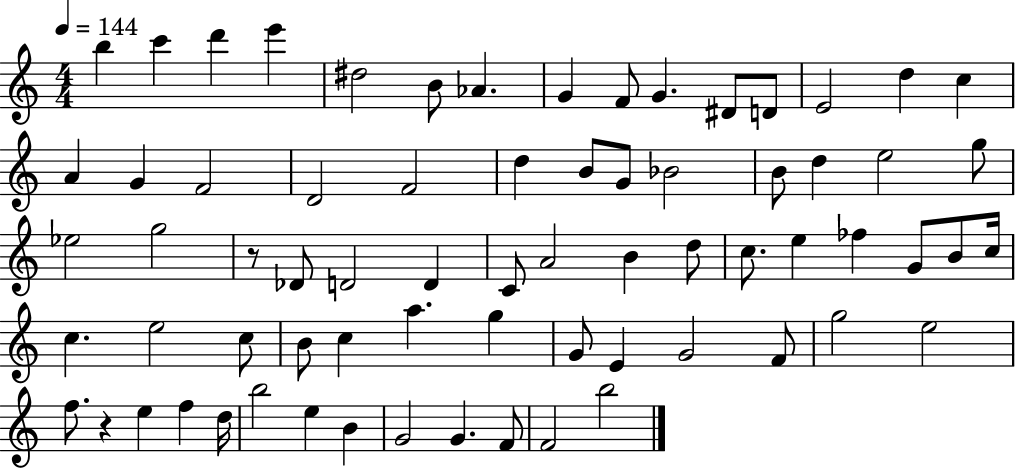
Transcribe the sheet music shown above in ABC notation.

X:1
T:
M:4/4
L:1/8
Q:1/4=144
K:C
b2 c'2 d'2 e'2 | ^d4 B _A3 | G2 F G3 ^D =D | E4 d2 c2 |
A2 G2 F4 | D4 F4 | d2 B G _B4 | B d2 e4 g |
_e4 g4 | z _D =D4 =D2 | C A4 B2 d | c3/2 e2 _f2 G B c/2 |
c3 e4 c | B c2 a3 g2 | G E2 G4 F | g4 e4 |
f3/2 z2 e2 f2 d/2 | b4 e2 B2 | G4 G3 F | F4 b4 |]